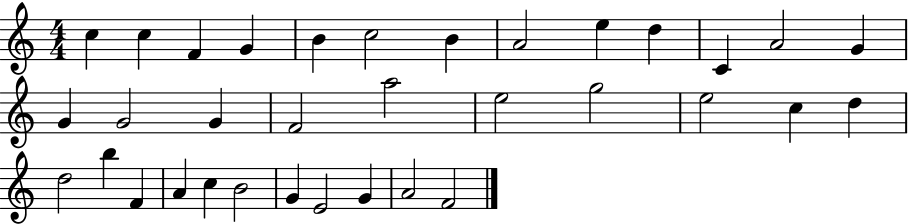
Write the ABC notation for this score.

X:1
T:
M:4/4
L:1/8
K:C
c2 c2 F2 G2 | B2 c4 B2 | A4 e2 d2 | C2 A4 G2 |
G2 G4 G2 | F4 a4 | e4 g4 | e4 c2 d2 |
d4 b2 F2 | A2 c2 B4 | G2 E4 G2 | A4 F4 |]